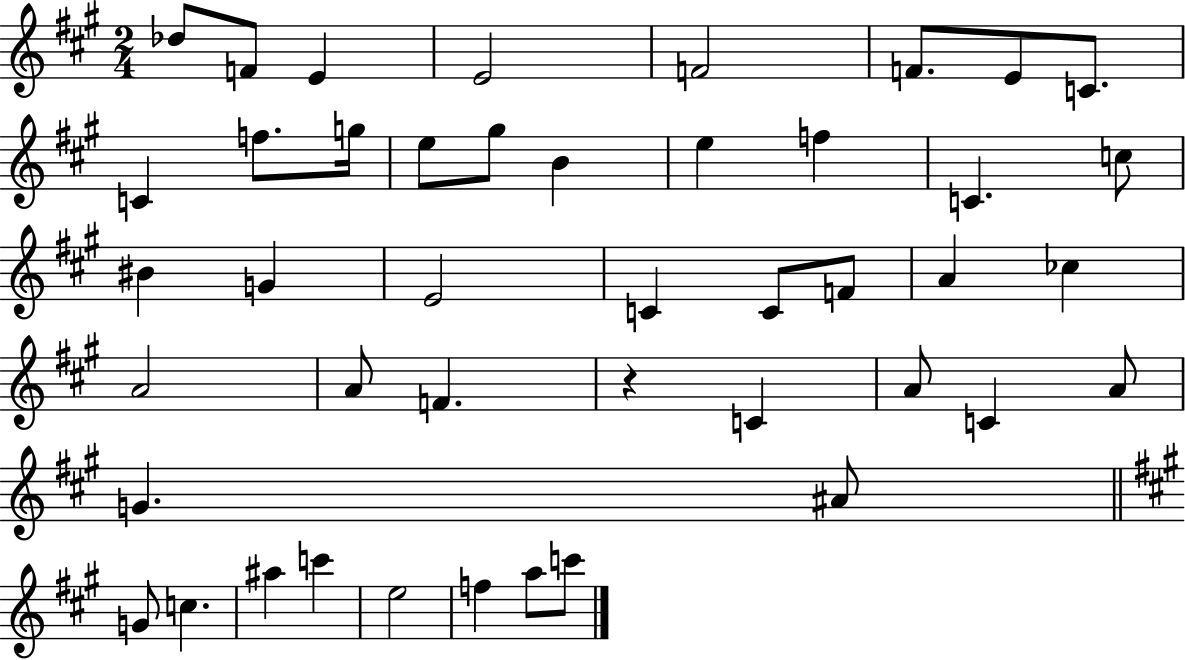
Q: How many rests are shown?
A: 1